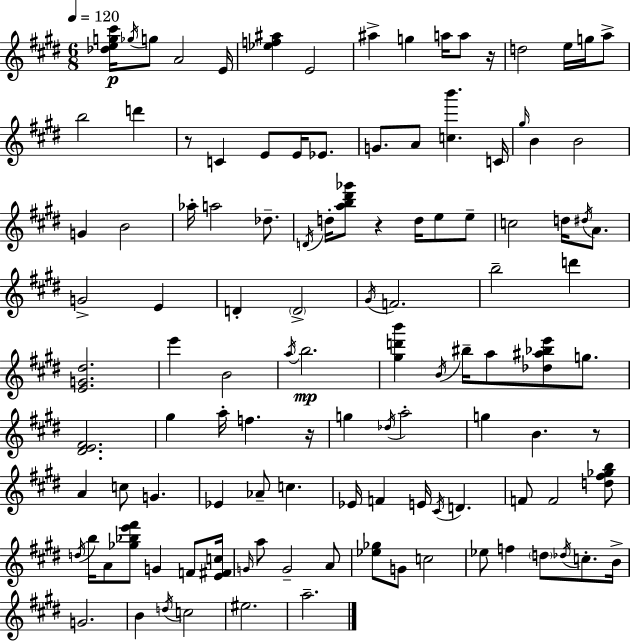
X:1
T:
M:6/8
L:1/8
Q:1/4=120
K:E
!p![_de=gc']/2 {/_g/2} =g A4 E/2 | [_e=f^a]2 =E4 | !accent!^a2 =g2 =a/2 =a z/2 | =d4 e/2 =g/2 !accent!a |
b4 =d'2 | z =C2 E E/2 _E3/2 | =G3/2 A [=cb']3 =C/2 | {g/2} B2 B4 |
=G2 B4 | ._a/2 =a4 !tenuto!_d3/2 | {/=D/2} .=d/2 [ab^d'_g'] z2 =d/2 e !tenuto!e | =c4 =d/2 {/^d/2} A3/2 |
!accent!=G4 E2 | .=D2 !accent!=D4 | {/G/2} =F6 | !tenuto!b4 =d'2 |
[E=Gd]6 | e'2 B4 | {/a/2} !mp!b6 | [g=d'b']2 {/B/2} !tenuto!^b/2 a [_d^a_be'] =g3/2 |
[DEF]6 | g2 .a/2 =f3 z/2 | =g2 {/_d/2} .a4 | =g2 B3 z |
A2 =c =G3 | _E2 !tenuto!_A =c3 | _E/2 =F2 =E/2 {/C/2} =D3 | =F =F4 [=d^f_gb] |
{/=d/2} b/2 A [_g_be'f'] =G2 =F [E^F=c]/2 | {=G/2} a !tenuto!=G4 A | [_e_g] =G =c4 | _e =f2 =d {/_d/2} .=c3/2 !accent!B/2 |
=G6 | B2 {/=d/2} =c4 | ^e6 | !tenuto!a6 |]